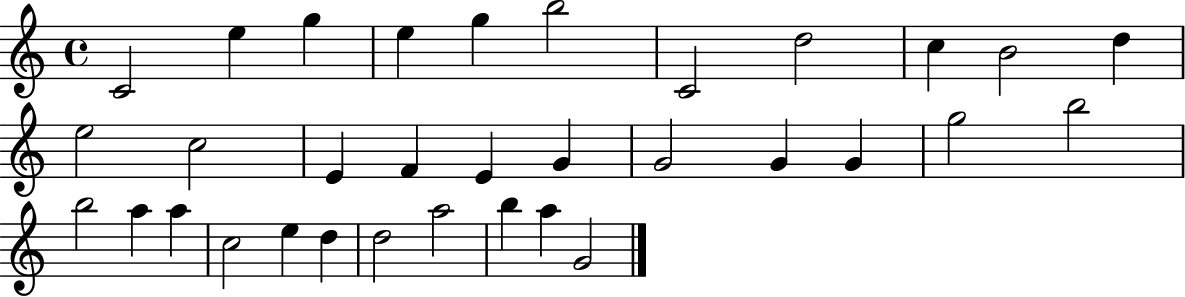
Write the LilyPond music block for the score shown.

{
  \clef treble
  \time 4/4
  \defaultTimeSignature
  \key c \major
  c'2 e''4 g''4 | e''4 g''4 b''2 | c'2 d''2 | c''4 b'2 d''4 | \break e''2 c''2 | e'4 f'4 e'4 g'4 | g'2 g'4 g'4 | g''2 b''2 | \break b''2 a''4 a''4 | c''2 e''4 d''4 | d''2 a''2 | b''4 a''4 g'2 | \break \bar "|."
}